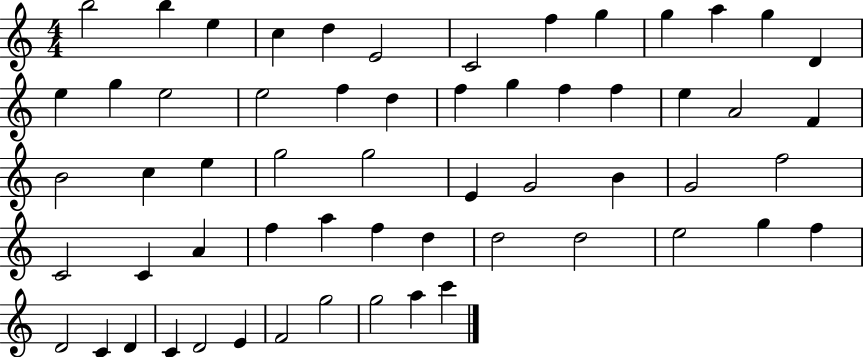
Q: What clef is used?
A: treble